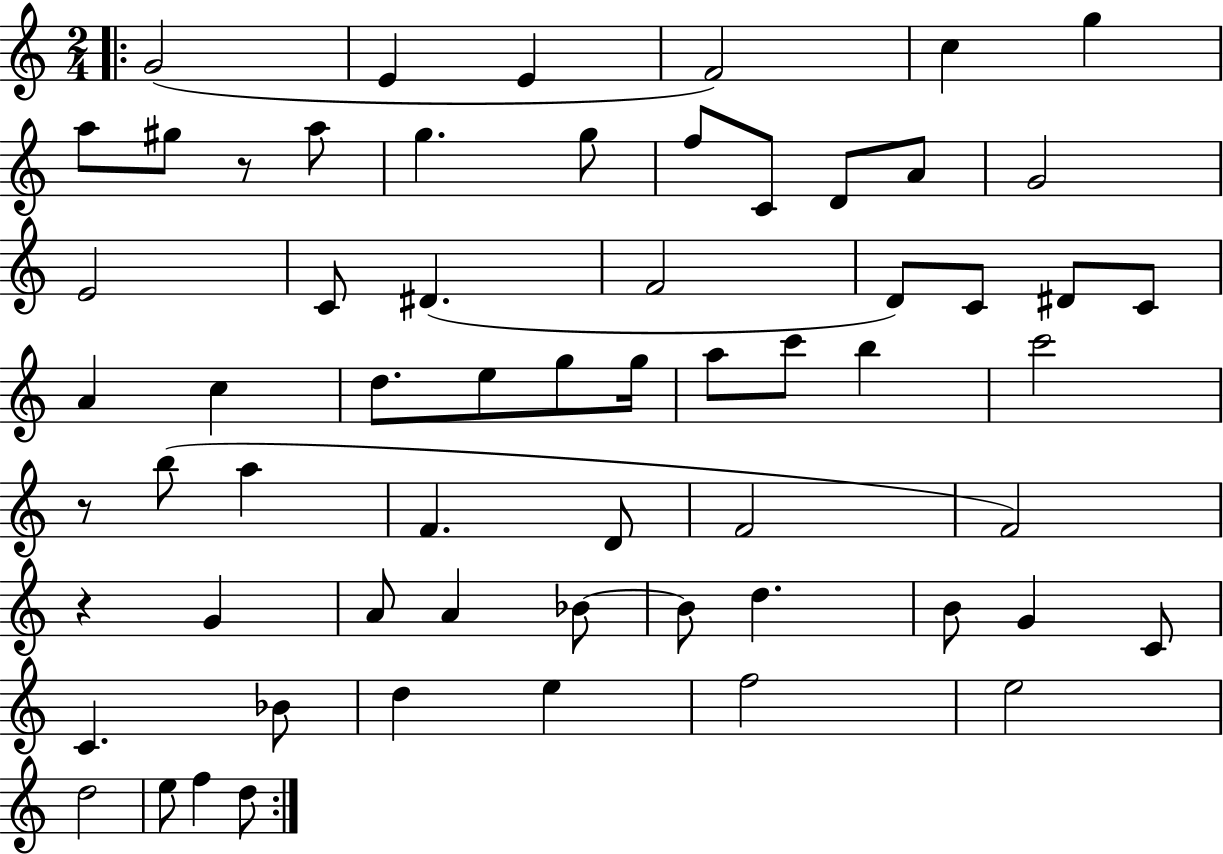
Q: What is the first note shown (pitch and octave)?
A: G4